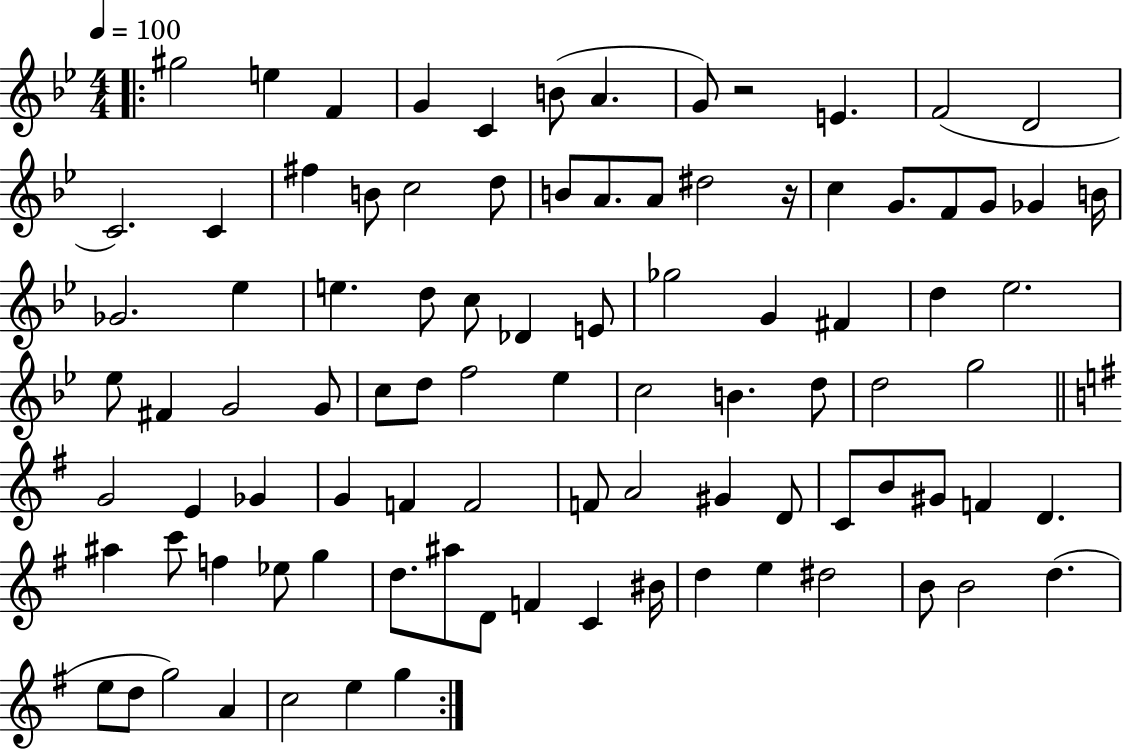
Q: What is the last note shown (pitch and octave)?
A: G5